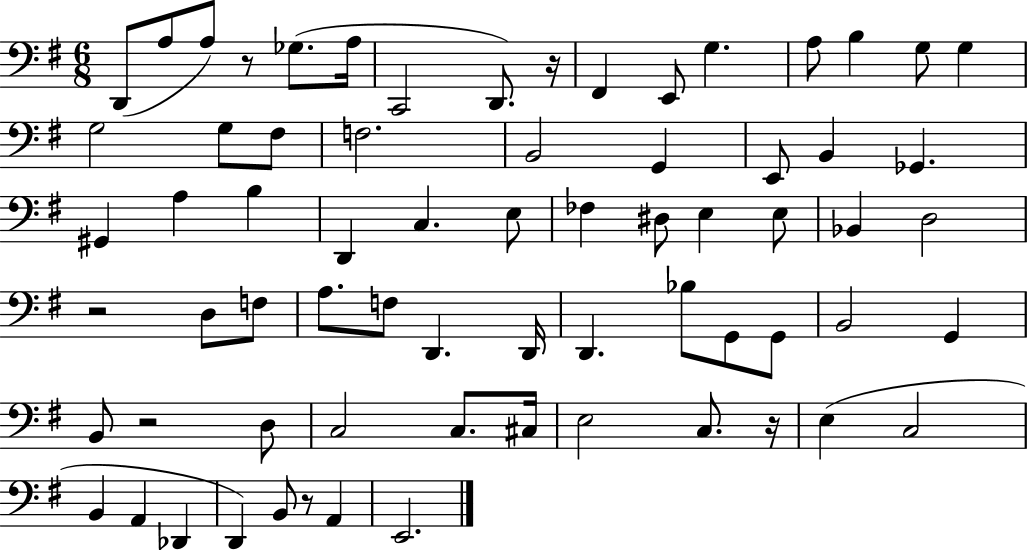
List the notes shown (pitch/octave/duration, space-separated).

D2/e A3/e A3/e R/e Gb3/e. A3/s C2/h D2/e. R/s F#2/q E2/e G3/q. A3/e B3/q G3/e G3/q G3/h G3/e F#3/e F3/h. B2/h G2/q E2/e B2/q Gb2/q. G#2/q A3/q B3/q D2/q C3/q. E3/e Fb3/q D#3/e E3/q E3/e Bb2/q D3/h R/h D3/e F3/e A3/e. F3/e D2/q. D2/s D2/q. Bb3/e G2/e G2/e B2/h G2/q B2/e R/h D3/e C3/h C3/e. C#3/s E3/h C3/e. R/s E3/q C3/h B2/q A2/q Db2/q D2/q B2/e R/e A2/q E2/h.